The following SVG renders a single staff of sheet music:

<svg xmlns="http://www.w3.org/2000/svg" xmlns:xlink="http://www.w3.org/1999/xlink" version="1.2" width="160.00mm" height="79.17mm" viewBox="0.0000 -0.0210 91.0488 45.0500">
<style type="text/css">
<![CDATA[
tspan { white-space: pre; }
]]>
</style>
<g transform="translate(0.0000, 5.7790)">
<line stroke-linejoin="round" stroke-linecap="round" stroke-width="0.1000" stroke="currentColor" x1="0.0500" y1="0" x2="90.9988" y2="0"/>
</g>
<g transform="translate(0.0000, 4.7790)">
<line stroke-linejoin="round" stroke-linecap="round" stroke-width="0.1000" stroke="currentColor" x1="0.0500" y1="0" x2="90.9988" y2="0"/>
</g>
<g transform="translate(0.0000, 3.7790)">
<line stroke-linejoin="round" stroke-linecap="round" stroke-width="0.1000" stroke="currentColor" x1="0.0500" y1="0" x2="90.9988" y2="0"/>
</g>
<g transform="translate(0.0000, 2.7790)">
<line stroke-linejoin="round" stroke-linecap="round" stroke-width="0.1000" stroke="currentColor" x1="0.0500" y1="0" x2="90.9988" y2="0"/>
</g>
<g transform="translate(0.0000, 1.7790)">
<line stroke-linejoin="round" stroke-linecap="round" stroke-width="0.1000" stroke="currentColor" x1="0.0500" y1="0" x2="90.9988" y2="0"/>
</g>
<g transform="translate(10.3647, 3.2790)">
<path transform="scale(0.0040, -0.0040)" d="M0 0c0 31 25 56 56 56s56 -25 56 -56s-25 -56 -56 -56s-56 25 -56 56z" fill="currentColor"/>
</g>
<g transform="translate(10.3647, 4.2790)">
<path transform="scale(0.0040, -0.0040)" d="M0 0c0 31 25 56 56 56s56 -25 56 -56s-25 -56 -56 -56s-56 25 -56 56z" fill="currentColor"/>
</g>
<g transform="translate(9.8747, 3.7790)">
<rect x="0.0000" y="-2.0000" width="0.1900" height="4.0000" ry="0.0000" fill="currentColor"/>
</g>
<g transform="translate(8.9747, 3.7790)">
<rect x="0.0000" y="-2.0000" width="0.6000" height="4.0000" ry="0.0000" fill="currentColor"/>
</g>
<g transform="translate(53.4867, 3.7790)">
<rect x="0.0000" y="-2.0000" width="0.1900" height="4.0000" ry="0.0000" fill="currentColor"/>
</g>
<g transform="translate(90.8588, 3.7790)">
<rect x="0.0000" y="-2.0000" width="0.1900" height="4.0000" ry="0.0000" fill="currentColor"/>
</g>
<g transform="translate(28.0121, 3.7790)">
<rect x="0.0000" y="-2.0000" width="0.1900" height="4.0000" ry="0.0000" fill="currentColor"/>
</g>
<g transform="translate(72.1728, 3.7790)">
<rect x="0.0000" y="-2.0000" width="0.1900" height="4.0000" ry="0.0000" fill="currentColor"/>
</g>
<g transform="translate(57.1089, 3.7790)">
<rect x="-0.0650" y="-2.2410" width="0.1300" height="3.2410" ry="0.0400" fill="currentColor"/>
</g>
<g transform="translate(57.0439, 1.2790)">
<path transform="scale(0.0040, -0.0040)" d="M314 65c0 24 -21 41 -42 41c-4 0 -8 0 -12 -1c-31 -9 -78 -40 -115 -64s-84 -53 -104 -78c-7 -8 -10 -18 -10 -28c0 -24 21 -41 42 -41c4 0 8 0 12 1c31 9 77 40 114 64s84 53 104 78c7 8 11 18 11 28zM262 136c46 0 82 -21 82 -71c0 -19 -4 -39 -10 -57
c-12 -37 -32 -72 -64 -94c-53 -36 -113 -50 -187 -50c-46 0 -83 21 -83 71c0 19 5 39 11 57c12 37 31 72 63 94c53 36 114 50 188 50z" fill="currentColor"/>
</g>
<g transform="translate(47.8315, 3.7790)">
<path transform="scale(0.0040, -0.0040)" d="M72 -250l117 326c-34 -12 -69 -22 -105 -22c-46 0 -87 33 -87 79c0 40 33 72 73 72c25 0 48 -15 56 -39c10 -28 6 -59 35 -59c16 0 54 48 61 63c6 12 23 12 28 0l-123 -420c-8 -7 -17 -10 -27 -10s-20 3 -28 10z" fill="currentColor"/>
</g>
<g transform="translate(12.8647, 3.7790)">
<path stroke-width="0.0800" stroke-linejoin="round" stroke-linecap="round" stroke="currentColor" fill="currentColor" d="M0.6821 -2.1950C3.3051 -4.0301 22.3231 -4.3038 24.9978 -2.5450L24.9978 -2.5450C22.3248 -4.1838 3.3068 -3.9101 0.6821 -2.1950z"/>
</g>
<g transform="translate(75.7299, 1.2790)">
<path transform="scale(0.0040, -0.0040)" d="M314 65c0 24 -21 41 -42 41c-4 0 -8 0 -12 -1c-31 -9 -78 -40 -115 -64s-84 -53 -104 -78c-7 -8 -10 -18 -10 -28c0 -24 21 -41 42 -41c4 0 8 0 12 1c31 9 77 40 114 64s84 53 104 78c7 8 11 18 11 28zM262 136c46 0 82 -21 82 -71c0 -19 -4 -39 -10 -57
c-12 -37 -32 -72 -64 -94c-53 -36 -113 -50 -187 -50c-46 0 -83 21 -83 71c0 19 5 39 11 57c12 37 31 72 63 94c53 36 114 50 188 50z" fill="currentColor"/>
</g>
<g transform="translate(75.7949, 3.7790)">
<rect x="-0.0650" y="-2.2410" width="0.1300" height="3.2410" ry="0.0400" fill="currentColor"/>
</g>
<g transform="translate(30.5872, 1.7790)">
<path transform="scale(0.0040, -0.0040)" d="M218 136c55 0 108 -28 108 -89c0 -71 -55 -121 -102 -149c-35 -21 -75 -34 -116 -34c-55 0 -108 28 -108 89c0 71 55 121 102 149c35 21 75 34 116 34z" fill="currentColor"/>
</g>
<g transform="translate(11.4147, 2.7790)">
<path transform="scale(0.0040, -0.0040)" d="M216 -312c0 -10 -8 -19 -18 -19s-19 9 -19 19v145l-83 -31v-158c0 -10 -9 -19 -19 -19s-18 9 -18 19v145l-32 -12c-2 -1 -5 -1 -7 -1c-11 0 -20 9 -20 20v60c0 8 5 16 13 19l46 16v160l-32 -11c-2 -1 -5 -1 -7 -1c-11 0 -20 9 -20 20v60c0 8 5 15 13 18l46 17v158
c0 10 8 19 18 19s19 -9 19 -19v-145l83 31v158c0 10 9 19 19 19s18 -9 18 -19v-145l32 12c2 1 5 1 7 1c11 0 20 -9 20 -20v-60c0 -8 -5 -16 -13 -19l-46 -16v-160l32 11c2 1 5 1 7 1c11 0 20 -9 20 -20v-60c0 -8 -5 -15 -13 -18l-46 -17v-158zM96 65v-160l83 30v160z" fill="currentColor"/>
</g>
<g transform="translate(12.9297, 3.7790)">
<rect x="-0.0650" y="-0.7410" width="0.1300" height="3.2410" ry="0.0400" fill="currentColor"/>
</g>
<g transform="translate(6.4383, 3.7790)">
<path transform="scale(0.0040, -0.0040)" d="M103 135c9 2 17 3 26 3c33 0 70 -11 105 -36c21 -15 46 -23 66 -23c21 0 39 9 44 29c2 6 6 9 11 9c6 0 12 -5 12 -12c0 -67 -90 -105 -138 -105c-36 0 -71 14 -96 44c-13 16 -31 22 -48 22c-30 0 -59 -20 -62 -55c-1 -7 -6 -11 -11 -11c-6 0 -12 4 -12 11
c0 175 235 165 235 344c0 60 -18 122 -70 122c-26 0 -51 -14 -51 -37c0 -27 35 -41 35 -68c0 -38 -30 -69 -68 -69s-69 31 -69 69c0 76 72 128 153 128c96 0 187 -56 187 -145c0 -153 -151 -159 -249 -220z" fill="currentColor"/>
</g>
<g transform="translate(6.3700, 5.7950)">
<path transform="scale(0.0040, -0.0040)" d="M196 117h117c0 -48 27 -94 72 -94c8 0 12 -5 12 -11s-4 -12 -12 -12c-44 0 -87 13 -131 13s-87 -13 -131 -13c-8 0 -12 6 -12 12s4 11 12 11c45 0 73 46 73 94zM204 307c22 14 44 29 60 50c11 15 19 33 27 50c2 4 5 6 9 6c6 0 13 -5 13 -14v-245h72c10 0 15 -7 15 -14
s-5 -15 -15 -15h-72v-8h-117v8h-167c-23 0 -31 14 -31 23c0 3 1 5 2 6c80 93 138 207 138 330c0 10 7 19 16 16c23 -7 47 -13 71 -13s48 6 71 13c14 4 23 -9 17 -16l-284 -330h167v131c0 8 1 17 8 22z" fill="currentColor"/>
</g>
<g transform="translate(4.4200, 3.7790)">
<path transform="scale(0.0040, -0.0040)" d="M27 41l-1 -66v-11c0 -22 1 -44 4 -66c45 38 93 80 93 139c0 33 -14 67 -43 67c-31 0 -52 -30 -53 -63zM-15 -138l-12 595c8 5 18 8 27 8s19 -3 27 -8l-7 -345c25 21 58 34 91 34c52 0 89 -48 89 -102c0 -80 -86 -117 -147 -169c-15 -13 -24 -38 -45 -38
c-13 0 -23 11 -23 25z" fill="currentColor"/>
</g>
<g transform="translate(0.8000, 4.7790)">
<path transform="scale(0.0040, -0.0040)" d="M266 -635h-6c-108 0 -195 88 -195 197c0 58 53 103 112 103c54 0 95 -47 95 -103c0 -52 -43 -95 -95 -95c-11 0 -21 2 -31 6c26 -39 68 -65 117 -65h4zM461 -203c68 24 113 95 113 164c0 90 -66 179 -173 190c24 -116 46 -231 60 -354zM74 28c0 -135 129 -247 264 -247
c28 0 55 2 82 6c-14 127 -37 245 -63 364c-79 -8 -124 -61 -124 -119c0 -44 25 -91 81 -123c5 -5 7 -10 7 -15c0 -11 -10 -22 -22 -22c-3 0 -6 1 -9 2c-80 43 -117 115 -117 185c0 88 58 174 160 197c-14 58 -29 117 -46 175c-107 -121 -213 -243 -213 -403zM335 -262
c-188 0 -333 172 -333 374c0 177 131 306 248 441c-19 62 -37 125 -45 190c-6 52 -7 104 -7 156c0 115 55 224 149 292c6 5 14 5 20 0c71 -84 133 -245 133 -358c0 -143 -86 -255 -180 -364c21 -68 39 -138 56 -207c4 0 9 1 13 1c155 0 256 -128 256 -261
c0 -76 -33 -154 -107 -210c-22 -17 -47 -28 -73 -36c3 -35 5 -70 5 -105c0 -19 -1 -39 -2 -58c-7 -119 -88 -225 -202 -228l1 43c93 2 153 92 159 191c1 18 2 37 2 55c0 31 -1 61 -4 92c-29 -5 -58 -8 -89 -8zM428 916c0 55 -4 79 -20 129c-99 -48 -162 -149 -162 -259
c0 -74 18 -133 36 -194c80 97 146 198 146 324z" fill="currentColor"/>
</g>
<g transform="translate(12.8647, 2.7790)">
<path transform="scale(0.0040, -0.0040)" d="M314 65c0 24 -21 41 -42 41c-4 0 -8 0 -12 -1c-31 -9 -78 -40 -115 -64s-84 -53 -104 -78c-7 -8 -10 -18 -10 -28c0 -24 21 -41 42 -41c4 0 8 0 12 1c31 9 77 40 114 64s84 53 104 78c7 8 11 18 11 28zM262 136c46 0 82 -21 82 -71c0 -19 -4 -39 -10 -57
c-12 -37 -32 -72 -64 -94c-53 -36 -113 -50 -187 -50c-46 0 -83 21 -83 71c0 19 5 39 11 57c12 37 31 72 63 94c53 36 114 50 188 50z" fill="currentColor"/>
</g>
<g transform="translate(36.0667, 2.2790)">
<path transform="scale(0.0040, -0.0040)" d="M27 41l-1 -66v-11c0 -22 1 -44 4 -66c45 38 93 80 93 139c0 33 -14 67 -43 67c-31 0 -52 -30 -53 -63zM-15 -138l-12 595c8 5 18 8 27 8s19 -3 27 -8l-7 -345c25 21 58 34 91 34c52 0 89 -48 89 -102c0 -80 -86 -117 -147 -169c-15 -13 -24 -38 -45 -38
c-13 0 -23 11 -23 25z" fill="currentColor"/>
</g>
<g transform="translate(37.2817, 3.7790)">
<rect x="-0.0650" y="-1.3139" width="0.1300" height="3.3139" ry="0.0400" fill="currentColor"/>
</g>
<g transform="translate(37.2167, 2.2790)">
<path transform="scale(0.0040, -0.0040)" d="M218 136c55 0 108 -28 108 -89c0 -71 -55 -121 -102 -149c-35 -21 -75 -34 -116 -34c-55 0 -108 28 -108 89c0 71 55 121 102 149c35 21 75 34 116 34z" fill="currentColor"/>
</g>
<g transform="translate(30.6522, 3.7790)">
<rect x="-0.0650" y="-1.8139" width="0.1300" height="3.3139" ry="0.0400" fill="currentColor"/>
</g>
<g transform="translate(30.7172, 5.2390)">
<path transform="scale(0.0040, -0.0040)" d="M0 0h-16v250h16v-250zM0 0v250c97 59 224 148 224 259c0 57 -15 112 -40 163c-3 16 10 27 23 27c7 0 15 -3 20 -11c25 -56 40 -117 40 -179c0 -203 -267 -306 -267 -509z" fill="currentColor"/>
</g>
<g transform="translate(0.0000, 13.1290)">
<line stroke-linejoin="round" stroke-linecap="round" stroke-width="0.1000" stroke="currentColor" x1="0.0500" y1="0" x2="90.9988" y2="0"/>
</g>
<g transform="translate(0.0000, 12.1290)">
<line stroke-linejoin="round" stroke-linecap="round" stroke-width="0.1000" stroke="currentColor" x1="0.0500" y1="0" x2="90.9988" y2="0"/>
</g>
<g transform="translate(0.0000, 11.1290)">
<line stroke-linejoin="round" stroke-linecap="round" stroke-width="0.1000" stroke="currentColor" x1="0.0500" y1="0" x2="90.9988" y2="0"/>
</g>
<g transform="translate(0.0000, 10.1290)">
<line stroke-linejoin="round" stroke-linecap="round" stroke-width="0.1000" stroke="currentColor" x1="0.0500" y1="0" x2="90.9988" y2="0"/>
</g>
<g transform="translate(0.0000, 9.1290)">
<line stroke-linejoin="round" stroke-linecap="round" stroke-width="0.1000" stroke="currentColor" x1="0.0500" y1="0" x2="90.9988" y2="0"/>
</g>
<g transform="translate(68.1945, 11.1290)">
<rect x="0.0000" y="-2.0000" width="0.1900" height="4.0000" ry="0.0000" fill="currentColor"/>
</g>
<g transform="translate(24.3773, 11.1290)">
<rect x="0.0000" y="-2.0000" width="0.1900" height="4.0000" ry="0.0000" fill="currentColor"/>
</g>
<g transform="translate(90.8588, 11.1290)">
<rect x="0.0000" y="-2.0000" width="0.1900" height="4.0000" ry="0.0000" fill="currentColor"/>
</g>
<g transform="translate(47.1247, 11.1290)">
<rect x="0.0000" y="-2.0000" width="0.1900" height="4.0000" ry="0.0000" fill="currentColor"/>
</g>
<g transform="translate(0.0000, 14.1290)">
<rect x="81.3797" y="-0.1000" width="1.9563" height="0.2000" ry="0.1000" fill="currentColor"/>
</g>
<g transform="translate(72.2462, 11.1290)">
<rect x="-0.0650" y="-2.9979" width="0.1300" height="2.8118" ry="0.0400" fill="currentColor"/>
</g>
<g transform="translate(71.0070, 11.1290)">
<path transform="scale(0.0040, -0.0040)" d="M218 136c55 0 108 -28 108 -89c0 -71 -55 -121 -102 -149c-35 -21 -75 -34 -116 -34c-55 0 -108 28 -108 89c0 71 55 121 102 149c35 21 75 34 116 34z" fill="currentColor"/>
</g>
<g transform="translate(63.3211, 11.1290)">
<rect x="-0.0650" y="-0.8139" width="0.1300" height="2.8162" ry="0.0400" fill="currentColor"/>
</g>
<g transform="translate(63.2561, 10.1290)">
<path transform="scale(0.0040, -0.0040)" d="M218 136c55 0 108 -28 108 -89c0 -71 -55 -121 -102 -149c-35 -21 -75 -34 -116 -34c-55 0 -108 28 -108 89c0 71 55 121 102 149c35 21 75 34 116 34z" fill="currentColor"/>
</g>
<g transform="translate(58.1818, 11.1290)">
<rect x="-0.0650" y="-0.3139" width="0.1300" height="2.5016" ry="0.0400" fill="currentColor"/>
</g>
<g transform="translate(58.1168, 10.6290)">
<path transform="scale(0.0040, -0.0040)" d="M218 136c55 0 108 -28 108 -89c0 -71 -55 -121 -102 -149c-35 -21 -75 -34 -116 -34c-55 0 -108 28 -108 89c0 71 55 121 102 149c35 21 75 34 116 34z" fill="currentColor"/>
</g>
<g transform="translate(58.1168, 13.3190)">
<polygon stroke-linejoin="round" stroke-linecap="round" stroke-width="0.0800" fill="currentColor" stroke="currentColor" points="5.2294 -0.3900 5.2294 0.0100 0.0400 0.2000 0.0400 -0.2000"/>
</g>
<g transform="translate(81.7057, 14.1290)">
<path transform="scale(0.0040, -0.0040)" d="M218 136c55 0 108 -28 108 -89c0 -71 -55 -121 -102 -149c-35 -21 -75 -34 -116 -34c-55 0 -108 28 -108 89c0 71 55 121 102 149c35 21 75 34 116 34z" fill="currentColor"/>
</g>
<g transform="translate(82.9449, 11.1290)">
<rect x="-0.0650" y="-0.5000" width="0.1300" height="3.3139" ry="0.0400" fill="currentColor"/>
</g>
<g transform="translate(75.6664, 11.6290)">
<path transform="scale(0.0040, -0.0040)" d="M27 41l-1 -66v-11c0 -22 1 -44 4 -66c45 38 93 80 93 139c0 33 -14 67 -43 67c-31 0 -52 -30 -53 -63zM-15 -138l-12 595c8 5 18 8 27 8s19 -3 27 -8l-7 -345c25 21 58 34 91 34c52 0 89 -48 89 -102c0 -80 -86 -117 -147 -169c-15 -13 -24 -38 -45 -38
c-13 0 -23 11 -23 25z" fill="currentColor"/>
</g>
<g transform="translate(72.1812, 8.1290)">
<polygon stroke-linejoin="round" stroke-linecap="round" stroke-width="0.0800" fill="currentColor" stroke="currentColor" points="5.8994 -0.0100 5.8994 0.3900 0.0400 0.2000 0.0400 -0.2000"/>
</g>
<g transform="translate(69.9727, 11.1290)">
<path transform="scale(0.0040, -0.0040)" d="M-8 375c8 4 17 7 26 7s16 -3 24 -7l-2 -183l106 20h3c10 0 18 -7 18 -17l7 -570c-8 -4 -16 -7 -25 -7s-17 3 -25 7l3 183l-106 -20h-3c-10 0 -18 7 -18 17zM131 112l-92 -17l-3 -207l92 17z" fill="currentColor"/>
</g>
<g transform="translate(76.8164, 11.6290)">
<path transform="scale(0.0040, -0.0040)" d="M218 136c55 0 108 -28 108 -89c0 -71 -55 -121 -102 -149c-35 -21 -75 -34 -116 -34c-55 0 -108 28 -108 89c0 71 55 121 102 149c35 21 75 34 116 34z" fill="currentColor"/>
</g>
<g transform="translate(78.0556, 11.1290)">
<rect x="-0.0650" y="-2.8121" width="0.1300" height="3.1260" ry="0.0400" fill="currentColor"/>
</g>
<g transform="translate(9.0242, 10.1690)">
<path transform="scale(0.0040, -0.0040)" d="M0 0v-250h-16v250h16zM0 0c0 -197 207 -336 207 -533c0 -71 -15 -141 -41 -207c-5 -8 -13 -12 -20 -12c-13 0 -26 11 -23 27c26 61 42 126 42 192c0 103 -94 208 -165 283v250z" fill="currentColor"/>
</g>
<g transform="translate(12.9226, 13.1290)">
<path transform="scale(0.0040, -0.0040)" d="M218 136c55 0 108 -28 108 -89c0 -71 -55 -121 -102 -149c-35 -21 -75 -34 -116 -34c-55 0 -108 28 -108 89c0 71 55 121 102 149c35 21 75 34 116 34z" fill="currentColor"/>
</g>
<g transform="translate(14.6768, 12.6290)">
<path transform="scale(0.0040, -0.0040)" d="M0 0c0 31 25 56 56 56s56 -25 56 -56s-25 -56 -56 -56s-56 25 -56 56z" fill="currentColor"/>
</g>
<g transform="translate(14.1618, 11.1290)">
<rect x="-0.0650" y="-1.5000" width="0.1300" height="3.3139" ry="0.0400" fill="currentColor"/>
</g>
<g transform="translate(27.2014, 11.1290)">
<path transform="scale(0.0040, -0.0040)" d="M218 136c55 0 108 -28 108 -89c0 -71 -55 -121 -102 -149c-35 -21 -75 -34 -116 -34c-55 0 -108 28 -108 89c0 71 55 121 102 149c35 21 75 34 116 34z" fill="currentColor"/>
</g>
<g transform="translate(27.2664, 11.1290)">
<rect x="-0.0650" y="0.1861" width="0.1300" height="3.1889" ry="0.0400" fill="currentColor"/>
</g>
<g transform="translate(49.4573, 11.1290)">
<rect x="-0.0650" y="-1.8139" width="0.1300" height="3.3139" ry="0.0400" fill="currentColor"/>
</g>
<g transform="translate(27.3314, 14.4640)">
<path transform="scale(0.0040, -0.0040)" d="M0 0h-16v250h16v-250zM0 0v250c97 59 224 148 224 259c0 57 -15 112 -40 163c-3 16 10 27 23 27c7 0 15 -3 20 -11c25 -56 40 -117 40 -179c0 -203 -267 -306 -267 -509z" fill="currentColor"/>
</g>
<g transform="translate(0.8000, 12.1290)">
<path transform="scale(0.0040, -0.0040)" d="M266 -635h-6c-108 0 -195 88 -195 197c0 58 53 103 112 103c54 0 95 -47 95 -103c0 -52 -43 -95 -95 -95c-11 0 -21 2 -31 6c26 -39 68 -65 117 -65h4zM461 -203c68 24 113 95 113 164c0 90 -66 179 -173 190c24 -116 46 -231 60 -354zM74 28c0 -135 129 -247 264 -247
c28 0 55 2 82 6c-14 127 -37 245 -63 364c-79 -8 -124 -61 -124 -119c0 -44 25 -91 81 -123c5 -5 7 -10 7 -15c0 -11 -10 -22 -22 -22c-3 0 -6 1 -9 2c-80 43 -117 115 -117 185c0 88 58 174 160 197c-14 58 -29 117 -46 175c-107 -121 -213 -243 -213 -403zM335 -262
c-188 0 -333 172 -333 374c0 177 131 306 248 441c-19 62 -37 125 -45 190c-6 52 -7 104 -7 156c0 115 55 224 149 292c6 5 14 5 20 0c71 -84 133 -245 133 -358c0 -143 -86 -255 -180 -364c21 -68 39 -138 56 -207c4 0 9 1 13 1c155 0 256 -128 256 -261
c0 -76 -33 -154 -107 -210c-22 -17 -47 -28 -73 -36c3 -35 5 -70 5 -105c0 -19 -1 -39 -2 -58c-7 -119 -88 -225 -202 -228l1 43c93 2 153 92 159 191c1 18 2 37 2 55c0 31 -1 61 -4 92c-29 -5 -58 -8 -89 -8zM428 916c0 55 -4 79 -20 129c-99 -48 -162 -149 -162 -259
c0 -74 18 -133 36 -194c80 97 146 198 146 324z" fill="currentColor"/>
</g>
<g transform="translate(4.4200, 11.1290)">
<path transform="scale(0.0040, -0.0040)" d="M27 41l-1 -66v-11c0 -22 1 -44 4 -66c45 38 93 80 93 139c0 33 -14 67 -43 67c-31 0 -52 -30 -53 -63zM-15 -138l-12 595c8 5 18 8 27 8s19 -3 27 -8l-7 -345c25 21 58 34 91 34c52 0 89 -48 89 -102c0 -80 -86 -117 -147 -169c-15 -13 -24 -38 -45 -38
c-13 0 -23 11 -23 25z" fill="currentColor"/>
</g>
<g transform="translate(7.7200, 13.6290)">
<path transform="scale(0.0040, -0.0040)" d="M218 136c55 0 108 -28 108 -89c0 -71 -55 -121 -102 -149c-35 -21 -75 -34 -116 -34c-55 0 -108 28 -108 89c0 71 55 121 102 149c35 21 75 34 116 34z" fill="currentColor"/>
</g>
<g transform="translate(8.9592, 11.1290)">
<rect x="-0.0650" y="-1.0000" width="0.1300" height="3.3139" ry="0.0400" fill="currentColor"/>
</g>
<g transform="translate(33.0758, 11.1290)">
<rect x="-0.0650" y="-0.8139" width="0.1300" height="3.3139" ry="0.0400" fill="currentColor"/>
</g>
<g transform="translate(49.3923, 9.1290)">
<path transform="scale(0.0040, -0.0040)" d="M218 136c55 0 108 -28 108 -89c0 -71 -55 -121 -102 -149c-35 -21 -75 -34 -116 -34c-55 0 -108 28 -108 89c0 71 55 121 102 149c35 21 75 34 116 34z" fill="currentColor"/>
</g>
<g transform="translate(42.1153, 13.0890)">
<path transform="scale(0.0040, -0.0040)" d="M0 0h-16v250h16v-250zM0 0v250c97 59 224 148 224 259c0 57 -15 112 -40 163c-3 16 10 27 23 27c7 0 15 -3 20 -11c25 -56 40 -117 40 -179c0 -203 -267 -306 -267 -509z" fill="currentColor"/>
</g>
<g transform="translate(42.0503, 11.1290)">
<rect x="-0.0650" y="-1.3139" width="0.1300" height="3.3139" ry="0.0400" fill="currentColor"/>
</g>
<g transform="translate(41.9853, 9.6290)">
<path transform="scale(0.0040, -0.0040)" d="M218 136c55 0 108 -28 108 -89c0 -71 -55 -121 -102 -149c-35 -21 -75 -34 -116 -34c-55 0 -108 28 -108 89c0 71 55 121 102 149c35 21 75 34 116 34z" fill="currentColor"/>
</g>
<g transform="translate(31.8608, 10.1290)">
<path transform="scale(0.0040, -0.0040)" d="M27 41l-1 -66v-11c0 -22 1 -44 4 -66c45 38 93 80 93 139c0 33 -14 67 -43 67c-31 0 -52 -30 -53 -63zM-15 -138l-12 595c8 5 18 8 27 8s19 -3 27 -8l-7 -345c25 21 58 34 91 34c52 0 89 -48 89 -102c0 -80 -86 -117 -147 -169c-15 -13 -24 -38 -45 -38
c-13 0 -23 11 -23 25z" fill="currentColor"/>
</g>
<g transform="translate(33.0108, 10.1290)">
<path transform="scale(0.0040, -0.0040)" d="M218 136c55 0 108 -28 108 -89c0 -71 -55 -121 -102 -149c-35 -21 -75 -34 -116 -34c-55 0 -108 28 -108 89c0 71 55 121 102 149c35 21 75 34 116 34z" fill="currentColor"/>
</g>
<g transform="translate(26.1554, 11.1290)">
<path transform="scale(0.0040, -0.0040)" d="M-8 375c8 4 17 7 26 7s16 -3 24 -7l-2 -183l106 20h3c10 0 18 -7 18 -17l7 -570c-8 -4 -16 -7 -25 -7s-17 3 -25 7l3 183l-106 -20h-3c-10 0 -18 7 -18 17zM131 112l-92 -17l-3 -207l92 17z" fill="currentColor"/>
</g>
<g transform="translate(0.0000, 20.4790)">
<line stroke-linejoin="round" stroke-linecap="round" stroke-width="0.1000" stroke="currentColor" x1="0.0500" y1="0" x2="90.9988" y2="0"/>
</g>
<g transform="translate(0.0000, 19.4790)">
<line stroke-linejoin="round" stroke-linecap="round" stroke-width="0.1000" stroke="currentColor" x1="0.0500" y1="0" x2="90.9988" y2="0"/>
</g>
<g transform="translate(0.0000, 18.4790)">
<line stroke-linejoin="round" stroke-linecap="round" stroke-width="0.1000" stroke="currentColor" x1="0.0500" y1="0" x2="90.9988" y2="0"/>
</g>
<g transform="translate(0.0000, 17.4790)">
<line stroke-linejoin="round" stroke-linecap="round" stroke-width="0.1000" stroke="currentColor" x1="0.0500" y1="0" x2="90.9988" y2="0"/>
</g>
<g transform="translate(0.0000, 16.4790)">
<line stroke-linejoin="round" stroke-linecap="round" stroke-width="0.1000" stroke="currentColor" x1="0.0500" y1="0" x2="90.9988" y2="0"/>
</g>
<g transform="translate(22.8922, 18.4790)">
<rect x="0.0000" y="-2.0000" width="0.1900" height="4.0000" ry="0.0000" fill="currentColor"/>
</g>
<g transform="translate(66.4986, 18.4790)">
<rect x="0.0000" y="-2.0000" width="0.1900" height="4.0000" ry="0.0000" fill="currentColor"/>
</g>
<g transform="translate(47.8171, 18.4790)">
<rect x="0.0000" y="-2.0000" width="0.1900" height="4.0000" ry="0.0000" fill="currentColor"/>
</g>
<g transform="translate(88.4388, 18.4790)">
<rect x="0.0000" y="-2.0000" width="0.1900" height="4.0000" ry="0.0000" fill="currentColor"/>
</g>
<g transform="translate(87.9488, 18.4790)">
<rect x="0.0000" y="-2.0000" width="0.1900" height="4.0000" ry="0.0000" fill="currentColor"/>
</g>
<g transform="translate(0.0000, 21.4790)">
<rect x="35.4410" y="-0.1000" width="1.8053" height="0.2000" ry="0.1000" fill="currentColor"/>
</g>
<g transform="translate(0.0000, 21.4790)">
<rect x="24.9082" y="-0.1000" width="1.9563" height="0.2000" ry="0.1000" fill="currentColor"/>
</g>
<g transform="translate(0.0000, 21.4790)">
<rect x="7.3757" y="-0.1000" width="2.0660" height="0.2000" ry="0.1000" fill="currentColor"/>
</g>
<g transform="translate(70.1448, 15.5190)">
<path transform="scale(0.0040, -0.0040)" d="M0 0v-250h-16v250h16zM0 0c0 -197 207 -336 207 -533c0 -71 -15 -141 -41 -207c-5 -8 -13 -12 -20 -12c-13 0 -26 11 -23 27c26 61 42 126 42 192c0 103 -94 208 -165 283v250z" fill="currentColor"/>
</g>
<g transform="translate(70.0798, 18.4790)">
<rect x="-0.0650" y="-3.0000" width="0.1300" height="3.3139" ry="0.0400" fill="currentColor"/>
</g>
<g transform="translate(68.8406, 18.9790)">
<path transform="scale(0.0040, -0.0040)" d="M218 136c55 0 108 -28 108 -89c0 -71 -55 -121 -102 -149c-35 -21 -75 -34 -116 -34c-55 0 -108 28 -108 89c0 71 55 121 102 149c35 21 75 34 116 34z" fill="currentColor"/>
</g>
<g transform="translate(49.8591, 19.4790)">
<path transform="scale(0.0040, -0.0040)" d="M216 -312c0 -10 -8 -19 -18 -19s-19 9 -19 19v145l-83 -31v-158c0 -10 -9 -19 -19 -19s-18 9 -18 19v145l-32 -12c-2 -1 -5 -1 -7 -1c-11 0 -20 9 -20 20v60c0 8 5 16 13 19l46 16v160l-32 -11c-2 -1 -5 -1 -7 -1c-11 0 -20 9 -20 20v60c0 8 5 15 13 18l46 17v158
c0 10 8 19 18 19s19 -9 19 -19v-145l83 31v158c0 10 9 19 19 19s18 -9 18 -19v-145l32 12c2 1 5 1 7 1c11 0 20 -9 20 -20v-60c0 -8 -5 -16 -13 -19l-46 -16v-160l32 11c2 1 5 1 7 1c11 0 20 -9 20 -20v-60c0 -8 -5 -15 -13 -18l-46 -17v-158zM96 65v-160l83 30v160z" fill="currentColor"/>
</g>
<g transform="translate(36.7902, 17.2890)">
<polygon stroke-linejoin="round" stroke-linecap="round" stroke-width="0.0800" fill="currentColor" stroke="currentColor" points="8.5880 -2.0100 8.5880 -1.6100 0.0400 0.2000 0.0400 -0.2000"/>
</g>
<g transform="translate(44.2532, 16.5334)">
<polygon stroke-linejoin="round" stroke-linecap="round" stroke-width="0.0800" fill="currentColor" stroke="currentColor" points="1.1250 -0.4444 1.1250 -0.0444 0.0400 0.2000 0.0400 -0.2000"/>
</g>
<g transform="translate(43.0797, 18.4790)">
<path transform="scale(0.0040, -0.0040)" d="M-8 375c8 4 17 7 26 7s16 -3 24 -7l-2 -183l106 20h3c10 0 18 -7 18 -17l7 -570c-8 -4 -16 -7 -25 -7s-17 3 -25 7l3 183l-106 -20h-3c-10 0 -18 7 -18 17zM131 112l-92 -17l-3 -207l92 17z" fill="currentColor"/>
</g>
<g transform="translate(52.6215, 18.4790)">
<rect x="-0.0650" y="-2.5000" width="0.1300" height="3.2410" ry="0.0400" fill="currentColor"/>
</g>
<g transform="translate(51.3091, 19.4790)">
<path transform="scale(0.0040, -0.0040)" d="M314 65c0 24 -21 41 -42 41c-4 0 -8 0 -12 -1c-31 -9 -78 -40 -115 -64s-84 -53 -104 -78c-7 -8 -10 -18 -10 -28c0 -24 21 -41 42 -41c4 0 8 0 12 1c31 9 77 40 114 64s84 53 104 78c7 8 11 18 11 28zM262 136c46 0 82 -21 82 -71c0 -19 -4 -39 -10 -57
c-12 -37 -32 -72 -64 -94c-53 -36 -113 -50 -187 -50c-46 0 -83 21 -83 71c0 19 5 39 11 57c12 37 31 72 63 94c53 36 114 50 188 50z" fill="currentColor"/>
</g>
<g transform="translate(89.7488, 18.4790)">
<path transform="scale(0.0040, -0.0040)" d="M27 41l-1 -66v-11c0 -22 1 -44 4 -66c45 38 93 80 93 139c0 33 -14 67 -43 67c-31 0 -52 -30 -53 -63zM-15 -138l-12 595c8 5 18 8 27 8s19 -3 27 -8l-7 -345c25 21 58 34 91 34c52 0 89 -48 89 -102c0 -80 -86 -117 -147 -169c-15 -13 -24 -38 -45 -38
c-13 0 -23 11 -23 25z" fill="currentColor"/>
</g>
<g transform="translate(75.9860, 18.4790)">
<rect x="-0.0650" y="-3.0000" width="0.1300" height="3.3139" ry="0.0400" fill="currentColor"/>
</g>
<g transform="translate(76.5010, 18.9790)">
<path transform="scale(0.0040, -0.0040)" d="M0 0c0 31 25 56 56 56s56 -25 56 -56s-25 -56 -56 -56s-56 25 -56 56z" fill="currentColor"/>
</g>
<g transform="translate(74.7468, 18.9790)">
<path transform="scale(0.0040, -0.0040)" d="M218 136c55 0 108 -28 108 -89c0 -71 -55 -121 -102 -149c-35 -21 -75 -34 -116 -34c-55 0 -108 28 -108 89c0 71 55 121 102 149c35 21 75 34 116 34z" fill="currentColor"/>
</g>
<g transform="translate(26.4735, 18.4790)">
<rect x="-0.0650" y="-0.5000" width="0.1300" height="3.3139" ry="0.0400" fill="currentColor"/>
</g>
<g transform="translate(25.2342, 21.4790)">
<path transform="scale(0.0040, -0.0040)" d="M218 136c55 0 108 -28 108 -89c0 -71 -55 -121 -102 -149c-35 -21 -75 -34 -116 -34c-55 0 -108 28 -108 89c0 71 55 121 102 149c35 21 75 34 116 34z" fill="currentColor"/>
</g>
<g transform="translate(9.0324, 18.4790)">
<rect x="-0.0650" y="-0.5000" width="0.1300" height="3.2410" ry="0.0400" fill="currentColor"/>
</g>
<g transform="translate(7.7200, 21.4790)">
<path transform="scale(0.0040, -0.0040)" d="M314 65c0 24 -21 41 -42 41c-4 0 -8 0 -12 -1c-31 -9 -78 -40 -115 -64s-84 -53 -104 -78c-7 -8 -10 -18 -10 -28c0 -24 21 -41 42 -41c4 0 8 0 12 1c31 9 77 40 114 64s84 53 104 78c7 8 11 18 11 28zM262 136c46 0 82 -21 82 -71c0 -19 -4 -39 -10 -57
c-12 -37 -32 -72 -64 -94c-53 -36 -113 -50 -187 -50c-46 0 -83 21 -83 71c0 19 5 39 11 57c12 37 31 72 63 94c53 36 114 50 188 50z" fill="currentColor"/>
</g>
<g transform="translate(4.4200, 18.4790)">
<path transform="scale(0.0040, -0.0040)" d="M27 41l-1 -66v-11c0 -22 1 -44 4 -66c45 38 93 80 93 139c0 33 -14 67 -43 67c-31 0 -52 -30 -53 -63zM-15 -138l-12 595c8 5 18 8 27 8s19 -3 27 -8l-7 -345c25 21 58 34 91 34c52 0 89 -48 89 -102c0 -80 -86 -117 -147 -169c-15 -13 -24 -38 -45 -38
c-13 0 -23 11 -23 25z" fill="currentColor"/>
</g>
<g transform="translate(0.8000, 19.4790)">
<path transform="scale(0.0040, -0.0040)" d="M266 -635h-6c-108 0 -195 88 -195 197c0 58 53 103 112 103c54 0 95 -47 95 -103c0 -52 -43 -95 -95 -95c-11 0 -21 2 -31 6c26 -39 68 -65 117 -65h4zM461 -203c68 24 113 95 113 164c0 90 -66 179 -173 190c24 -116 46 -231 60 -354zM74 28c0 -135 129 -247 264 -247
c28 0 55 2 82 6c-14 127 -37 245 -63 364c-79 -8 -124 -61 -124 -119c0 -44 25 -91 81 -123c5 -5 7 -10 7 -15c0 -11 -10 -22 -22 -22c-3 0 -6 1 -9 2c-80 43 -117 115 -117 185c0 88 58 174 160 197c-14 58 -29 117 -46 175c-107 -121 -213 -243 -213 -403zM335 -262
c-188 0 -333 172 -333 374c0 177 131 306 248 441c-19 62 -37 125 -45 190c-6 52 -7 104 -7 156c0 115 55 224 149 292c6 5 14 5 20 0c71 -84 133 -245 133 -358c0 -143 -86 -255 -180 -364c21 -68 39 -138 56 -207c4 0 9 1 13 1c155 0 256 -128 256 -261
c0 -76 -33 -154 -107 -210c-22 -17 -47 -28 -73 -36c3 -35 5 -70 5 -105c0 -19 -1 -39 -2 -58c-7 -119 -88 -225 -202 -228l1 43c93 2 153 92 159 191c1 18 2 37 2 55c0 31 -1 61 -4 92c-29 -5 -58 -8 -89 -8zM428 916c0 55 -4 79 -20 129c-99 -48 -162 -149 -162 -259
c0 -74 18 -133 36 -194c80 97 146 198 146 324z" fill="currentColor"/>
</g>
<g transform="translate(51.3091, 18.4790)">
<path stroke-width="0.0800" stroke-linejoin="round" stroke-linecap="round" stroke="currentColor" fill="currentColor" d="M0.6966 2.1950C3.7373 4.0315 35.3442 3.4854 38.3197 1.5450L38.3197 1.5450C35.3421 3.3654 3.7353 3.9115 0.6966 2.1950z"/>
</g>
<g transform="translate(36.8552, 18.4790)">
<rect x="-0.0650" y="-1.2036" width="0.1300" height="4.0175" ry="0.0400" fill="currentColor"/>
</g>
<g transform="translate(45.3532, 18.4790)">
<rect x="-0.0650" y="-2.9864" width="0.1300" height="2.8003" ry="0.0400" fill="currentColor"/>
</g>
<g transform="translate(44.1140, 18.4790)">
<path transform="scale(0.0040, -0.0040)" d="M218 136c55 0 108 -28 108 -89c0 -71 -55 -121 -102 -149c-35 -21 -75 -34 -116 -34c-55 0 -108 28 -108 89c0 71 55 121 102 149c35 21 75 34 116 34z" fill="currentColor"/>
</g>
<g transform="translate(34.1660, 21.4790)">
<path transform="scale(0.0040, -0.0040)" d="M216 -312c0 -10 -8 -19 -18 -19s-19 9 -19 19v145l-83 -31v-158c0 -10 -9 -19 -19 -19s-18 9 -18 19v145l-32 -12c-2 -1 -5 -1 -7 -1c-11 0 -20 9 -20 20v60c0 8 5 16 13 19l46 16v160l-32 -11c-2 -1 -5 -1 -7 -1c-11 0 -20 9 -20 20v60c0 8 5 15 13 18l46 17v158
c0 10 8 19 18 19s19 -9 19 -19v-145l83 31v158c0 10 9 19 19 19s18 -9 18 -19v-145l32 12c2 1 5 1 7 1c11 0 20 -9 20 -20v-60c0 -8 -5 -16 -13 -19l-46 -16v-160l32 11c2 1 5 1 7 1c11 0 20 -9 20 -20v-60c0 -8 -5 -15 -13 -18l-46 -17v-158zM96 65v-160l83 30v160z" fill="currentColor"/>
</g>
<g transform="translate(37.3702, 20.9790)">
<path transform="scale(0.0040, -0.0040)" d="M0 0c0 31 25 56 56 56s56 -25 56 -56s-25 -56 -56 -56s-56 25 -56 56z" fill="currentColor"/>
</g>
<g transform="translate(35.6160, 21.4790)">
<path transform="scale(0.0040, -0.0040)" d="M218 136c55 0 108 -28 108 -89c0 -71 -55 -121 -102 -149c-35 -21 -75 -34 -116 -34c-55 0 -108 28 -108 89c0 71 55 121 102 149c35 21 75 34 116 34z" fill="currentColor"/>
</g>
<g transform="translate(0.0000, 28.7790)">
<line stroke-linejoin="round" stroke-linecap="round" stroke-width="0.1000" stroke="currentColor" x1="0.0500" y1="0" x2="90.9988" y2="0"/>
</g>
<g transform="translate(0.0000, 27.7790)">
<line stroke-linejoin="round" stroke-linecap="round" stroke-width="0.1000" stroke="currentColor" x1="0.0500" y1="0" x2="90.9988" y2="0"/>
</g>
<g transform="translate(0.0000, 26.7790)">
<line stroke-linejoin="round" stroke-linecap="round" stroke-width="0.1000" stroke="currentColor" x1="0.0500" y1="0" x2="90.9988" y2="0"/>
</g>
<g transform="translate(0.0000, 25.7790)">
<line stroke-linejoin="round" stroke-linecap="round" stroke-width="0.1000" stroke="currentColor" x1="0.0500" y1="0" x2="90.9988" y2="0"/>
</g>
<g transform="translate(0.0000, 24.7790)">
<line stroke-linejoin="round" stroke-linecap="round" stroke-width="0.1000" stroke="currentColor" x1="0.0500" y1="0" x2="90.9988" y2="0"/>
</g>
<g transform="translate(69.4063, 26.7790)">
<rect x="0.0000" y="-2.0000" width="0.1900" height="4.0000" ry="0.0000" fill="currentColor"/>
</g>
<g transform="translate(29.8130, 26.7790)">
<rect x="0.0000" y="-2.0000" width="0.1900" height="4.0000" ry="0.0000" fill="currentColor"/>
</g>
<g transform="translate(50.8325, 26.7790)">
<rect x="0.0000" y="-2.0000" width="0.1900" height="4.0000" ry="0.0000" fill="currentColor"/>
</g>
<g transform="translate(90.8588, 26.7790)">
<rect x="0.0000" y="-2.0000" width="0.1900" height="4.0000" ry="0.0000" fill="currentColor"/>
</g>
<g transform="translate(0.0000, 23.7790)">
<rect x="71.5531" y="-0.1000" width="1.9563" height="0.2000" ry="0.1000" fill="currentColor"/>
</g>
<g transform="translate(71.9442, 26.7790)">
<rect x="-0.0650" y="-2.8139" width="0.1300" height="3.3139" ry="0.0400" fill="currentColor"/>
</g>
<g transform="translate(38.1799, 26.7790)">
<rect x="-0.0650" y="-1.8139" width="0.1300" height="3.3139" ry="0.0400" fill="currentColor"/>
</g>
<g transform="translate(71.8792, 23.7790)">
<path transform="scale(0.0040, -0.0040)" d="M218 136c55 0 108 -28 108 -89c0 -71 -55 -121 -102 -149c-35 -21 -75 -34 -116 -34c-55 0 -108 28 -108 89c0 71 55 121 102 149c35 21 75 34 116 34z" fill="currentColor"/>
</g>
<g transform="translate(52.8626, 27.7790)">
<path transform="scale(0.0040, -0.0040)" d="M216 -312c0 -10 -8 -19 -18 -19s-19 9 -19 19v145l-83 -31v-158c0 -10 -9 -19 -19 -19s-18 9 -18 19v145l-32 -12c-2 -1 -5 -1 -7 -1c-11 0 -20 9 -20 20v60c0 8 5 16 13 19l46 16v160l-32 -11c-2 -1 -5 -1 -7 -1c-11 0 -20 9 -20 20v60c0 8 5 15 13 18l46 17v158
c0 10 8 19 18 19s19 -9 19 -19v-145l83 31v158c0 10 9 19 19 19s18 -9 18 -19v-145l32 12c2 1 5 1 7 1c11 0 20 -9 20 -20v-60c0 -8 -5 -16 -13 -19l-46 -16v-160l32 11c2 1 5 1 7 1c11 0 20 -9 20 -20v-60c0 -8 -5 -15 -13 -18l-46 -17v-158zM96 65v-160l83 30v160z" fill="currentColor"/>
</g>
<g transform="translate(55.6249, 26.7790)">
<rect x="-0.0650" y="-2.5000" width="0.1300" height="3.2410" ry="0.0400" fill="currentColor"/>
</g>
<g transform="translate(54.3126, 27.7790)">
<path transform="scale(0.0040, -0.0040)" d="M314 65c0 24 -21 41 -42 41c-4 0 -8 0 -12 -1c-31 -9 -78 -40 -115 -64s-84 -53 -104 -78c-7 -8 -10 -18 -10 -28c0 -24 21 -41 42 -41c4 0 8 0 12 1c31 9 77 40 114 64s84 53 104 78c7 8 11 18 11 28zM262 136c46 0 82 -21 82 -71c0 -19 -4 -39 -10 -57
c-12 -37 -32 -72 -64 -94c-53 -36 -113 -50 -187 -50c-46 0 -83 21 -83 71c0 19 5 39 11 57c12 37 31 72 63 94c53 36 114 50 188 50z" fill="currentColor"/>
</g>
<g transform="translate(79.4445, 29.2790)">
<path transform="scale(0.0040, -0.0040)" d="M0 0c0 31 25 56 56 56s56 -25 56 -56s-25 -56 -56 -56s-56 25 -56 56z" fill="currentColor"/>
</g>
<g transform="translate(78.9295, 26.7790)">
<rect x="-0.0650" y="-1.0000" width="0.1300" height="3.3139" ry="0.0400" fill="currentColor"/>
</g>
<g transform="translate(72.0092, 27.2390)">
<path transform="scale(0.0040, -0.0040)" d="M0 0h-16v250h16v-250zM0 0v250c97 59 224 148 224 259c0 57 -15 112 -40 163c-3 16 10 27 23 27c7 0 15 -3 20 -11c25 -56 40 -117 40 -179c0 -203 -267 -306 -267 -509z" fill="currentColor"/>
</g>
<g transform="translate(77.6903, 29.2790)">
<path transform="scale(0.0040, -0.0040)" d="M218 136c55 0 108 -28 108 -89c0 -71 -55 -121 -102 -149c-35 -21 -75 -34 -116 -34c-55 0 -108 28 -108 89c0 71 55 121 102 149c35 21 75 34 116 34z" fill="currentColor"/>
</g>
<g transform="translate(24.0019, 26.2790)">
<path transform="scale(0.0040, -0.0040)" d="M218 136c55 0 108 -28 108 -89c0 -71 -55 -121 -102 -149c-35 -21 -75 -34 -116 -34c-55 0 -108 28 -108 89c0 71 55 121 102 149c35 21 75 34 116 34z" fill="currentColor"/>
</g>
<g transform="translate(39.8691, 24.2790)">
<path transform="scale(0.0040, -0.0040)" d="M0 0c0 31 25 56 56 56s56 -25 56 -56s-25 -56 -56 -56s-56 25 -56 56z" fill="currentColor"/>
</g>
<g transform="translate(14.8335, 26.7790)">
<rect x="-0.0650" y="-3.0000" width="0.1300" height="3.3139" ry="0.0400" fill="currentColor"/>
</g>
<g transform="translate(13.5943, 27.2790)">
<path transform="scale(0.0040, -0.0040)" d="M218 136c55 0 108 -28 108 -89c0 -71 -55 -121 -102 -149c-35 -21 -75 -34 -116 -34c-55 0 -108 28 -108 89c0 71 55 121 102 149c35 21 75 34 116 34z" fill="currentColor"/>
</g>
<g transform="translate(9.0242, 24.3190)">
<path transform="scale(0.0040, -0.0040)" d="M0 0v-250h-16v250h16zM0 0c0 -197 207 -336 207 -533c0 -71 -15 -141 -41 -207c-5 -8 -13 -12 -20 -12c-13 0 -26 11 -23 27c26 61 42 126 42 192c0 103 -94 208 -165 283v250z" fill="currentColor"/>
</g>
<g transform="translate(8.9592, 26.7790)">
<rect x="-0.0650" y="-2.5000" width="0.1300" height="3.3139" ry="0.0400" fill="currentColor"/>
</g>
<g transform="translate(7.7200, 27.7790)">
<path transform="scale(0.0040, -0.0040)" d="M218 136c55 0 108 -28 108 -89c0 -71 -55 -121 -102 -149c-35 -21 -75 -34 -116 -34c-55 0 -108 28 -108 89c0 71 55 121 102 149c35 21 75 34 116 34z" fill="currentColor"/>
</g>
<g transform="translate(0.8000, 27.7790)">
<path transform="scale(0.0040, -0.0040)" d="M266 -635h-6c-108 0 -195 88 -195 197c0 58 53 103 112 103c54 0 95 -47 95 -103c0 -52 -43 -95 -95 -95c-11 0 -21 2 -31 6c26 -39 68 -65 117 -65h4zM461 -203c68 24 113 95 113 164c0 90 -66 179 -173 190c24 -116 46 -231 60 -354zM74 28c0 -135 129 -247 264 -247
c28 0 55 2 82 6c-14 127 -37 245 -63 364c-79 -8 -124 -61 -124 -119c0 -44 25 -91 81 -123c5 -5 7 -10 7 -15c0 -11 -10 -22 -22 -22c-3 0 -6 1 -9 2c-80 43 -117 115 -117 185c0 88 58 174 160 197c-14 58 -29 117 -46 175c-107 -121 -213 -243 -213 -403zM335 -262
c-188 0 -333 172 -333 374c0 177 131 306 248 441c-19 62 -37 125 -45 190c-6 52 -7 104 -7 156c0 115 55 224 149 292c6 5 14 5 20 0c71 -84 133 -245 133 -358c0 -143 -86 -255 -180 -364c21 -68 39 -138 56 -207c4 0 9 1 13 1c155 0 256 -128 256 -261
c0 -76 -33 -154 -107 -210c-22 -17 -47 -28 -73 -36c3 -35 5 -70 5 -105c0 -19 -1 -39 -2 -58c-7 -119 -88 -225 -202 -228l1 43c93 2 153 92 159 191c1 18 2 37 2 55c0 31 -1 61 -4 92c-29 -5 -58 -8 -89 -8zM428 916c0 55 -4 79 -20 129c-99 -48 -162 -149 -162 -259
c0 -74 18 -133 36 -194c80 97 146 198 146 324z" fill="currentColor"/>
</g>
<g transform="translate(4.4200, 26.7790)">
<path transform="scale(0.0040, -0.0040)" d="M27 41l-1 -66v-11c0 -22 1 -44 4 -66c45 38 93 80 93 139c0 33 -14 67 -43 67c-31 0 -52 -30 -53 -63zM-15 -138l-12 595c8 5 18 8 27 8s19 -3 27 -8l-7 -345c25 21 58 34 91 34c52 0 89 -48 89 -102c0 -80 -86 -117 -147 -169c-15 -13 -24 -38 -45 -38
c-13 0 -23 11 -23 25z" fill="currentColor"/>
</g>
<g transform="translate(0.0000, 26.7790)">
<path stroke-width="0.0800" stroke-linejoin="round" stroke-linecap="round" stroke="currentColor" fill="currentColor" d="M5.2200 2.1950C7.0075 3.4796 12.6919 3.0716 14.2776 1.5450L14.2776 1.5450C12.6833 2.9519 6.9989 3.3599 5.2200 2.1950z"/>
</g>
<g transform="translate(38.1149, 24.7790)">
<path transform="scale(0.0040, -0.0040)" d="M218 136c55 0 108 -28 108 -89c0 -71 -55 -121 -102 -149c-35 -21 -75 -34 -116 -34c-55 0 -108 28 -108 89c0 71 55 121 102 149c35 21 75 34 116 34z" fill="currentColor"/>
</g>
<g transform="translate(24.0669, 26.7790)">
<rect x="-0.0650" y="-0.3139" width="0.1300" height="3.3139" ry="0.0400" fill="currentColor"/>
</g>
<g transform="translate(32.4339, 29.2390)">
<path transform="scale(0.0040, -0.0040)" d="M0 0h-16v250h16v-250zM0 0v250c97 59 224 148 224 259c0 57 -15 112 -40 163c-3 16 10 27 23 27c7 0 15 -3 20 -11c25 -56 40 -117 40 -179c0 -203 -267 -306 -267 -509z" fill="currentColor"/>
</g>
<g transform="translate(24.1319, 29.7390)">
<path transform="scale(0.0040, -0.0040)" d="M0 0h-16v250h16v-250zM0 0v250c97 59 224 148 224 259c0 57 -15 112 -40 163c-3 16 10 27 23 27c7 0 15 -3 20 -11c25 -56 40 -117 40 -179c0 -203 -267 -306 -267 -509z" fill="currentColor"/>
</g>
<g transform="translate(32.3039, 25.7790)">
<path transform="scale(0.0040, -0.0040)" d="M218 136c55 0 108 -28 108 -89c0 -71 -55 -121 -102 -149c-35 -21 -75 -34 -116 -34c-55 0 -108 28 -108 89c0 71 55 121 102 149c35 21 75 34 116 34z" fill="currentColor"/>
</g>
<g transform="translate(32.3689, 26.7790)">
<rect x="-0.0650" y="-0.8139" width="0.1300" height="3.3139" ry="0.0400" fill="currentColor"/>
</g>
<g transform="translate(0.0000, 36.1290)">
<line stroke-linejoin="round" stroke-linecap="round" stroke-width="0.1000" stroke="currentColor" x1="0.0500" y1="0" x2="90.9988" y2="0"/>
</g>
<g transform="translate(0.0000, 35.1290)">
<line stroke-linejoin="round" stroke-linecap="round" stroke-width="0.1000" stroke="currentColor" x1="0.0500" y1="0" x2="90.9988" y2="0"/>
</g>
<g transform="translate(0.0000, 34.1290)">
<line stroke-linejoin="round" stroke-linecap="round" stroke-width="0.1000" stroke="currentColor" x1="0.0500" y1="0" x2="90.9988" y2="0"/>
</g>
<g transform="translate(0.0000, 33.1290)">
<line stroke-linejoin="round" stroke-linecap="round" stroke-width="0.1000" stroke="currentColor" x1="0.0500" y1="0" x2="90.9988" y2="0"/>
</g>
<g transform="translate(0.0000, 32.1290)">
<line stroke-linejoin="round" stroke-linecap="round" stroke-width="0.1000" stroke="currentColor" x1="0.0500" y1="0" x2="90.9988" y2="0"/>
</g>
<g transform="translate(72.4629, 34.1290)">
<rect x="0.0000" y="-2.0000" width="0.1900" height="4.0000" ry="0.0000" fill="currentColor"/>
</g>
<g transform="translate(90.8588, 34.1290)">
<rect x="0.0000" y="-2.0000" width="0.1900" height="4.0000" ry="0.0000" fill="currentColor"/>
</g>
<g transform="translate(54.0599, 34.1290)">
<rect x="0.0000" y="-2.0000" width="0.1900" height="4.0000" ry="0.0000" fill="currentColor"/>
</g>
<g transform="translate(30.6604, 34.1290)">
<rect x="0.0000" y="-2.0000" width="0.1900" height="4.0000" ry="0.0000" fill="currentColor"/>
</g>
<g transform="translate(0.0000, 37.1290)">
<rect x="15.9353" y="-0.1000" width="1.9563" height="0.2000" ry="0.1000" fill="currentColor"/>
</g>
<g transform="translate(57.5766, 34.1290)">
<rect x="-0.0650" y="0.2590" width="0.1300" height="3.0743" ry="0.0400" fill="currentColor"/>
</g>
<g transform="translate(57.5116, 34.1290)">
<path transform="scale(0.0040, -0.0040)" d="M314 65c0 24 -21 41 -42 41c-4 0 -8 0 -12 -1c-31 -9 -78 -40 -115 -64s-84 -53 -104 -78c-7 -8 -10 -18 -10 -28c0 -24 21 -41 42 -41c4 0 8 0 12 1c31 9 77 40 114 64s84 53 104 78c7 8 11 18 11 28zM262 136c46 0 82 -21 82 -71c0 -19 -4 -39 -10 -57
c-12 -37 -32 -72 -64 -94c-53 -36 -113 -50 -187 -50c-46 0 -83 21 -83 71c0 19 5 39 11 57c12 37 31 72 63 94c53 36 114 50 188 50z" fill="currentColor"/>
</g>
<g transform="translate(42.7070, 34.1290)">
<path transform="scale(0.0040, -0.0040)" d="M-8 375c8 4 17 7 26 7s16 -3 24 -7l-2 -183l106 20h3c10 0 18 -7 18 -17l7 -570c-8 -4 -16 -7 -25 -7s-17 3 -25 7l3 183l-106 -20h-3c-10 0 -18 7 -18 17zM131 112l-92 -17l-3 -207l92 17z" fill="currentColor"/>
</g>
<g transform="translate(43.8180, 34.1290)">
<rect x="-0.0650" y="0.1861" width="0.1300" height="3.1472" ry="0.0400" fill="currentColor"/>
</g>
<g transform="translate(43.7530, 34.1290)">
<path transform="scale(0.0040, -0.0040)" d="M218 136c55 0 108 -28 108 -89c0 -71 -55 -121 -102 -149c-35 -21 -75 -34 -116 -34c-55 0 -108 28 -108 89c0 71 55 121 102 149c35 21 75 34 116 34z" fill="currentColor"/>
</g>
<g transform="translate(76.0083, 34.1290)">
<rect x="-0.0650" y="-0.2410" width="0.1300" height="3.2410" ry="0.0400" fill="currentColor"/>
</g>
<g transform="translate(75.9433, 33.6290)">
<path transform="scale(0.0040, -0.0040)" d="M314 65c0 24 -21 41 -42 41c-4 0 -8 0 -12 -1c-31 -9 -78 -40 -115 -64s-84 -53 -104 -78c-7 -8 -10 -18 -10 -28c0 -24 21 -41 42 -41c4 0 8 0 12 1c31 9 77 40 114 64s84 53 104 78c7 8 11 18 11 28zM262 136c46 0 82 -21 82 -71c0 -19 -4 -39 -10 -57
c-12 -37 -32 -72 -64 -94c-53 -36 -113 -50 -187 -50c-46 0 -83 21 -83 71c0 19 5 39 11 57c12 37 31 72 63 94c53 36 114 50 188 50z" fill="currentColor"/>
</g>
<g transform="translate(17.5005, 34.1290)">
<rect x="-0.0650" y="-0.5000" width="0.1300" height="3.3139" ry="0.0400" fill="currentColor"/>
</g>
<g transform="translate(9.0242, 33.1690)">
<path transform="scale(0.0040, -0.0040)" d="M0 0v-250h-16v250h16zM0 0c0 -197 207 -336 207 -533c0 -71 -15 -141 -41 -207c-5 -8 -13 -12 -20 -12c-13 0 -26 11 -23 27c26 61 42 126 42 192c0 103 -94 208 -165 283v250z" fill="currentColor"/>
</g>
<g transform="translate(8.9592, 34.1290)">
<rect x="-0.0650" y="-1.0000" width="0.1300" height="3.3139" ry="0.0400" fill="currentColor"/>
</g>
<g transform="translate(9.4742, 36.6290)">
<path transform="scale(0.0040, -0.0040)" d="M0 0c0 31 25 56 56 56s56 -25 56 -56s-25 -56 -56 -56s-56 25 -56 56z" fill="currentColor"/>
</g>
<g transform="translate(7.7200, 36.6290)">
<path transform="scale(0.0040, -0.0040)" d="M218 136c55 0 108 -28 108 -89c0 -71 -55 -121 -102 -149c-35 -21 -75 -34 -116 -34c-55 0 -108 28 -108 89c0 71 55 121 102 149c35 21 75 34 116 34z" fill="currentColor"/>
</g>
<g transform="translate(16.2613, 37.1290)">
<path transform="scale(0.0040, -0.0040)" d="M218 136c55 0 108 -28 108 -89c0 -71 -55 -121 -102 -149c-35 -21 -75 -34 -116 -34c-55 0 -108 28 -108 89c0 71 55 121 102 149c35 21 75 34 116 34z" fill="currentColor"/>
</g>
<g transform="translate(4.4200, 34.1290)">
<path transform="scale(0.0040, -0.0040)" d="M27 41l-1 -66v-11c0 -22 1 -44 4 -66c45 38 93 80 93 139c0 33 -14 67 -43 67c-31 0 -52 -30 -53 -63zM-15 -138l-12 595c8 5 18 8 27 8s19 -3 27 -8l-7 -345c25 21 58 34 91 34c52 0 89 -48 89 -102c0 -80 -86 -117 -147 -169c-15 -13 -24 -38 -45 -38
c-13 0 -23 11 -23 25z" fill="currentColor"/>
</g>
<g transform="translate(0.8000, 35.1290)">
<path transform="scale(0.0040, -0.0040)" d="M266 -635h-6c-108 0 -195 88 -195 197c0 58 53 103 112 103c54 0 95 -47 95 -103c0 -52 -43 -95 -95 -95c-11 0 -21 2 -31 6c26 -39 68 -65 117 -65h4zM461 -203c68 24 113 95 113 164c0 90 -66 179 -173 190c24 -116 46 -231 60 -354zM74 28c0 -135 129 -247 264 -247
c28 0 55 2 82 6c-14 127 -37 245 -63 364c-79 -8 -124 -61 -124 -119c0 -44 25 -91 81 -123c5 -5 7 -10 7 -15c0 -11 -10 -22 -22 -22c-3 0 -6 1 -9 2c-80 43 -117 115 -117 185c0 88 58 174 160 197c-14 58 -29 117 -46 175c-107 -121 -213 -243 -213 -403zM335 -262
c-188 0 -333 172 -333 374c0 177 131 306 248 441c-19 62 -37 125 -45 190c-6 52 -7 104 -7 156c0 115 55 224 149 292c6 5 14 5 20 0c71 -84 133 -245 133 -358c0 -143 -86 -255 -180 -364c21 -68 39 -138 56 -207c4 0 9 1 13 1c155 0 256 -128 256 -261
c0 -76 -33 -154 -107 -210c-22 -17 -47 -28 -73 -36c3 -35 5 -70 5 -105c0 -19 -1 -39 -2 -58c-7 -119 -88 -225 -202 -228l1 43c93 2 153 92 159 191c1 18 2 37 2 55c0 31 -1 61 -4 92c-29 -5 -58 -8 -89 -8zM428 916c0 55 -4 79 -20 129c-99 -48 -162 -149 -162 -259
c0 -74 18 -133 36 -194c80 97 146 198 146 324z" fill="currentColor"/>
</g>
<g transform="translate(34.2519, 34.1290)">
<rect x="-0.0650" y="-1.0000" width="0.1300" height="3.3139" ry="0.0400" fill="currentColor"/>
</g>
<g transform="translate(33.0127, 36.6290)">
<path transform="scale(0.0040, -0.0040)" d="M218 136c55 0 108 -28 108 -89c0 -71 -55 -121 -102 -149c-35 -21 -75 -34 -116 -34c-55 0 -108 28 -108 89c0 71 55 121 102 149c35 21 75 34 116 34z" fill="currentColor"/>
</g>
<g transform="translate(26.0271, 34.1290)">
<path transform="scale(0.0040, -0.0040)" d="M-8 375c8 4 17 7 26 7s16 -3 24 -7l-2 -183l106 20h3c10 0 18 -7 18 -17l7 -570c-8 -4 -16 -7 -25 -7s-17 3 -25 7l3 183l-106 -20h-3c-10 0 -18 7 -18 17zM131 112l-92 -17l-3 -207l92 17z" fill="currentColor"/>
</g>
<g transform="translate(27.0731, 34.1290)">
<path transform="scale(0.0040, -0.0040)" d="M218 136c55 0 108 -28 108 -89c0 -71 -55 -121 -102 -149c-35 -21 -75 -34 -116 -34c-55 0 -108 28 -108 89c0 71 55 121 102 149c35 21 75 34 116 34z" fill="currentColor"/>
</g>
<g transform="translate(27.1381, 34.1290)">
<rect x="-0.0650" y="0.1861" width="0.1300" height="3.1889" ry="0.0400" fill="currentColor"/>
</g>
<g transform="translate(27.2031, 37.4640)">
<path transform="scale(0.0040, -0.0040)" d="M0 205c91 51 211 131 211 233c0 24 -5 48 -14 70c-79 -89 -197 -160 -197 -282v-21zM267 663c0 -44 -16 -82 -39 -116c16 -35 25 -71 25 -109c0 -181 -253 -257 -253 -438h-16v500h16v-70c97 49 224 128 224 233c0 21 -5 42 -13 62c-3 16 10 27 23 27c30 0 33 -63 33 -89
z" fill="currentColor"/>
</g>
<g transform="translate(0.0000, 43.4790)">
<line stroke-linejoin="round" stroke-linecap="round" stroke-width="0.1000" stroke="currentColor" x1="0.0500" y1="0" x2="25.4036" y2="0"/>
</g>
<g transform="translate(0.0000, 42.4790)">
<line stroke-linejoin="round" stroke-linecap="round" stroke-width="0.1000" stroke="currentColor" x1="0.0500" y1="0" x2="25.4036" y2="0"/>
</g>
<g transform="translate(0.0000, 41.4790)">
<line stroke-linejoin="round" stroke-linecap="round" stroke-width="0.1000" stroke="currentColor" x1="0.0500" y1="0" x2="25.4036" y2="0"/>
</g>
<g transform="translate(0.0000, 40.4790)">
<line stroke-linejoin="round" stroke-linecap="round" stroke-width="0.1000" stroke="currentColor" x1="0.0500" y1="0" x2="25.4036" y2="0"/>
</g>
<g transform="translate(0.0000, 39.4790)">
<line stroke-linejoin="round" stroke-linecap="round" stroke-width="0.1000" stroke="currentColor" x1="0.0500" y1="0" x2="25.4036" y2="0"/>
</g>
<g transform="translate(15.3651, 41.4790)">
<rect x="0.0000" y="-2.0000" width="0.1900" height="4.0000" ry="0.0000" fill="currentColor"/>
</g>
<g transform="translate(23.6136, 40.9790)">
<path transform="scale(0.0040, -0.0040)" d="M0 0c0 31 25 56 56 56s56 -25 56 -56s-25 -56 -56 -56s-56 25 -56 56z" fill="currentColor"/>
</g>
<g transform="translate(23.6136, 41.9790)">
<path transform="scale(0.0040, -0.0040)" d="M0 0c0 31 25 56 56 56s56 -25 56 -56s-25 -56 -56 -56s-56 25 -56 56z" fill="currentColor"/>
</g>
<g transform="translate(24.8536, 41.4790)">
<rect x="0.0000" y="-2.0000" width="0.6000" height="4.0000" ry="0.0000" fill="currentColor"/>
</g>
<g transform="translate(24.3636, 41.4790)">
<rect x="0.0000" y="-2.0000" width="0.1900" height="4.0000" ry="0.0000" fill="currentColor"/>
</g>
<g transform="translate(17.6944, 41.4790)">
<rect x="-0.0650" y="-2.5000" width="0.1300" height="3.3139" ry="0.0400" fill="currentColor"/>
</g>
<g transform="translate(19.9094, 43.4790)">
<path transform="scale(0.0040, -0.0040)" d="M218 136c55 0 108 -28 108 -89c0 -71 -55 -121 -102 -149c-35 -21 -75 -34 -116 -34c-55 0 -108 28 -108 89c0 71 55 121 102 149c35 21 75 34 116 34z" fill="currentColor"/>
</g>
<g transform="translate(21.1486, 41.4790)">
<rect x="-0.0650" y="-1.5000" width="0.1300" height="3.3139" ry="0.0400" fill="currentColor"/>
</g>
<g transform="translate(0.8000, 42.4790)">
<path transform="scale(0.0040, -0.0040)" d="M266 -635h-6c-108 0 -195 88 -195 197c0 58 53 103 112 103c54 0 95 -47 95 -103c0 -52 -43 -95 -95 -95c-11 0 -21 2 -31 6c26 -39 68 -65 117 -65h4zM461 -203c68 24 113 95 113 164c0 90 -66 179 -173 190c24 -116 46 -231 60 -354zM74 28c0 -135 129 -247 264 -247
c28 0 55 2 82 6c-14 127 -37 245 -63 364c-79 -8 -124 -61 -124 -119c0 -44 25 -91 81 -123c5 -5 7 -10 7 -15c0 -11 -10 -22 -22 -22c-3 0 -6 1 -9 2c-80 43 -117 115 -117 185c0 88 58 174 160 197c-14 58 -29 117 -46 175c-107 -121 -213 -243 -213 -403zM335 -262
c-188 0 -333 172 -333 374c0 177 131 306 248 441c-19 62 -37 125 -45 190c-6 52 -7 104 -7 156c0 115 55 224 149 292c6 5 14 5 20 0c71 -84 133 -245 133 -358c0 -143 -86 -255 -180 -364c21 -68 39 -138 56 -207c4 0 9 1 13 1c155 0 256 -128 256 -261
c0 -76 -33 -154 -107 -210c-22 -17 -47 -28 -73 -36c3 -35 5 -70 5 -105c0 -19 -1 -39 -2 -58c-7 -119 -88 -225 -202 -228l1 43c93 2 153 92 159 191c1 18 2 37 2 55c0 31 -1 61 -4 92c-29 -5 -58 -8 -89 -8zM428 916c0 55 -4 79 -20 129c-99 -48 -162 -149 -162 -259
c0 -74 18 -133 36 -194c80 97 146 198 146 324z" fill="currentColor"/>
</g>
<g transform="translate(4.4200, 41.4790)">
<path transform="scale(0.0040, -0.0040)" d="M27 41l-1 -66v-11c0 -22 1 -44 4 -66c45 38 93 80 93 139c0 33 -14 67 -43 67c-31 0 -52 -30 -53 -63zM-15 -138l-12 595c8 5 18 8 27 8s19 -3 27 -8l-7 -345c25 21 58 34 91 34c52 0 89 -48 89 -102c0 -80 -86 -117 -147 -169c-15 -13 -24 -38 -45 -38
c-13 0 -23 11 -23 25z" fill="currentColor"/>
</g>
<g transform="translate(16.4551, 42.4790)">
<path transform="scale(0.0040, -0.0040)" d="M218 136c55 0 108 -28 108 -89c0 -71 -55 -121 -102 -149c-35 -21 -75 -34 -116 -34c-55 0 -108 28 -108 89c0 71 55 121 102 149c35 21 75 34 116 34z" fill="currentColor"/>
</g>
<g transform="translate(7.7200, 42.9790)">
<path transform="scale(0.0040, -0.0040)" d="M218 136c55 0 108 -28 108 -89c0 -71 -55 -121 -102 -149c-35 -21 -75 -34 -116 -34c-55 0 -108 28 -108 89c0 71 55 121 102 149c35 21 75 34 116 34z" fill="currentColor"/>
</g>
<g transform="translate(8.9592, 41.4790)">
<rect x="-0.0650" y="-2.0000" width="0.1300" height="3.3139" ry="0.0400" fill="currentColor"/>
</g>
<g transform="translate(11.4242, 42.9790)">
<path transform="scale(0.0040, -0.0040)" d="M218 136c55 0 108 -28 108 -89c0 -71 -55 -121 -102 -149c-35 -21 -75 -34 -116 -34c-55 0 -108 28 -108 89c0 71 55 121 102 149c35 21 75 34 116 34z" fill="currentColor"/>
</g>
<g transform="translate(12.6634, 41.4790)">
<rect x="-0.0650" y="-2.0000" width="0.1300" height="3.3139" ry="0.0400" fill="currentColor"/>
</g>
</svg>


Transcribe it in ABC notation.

X:1
T:
M:2/4
L:1/8
K:F
|: (^d4 | f _e2) z | g4 | g4 |
D E3 | =B _d2 e | f2 c d | =B _A C2 |
C4 | C2 ^C3/2 =B/2 | (^G4 | A A3 ||
K:Dm
G A2) c | d f3 | ^G4 | a D3 |
D3/2 C2 =B/2 | D2 =B2 | B4 | c4 |
F2 F2 | G2 E2 :|